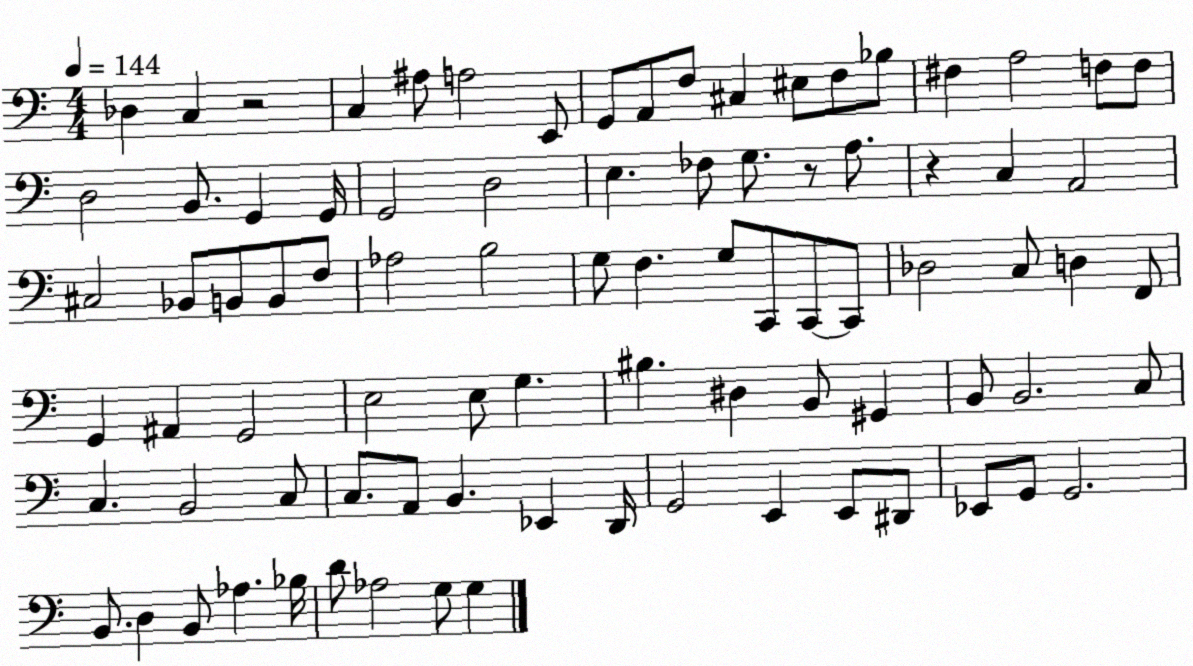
X:1
T:
M:4/4
L:1/8
Q:1/4=144
K:C clef=bass
_D,2 C,2 z4 | C,2 ^A, =A,4 E,, | G,, A,, F, ^C,2 ^E, F, _B, | ^F,2 A,4 =F, =F, |
D,4 B,,3/2 G,,2 G,,/2 | G,,4 D,4 | E,3 _F, G,3/2 z A,3/2 | z2 C,2 A,,4 |
^C,4 _B,, =B,, =B,, F, | _A,4 B,4 | G, F,3 G, C,, C,,- C,, | _D,4 C, =D,2 F,, |
G,,2 ^A,,2 G,,4 | E,4 E, G,3 | ^B,3 ^D,2 =B,, ^G,,2 | B,, B,,6 C, |
C,3 B,,4 C, | C,3/2 A,, B,,3 _E,,2 D,,/2 | G,,4 E,,2 E,, ^D,, | _E,, G,, G,,6 |
B,,3/2 D,2 B,, _A,3 _B,/2 | D _A,4 G, G,2 |]